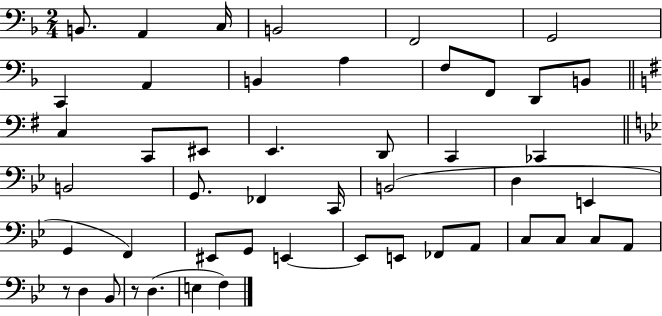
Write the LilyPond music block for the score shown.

{
  \clef bass
  \numericTimeSignature
  \time 2/4
  \key f \major
  b,8. a,4 c16 | b,2 | f,2 | g,2 | \break c,4 a,4 | b,4 a4 | f8 f,8 d,8 b,8 | \bar "||" \break \key g \major c4 c,8 eis,8 | e,4. d,8 | c,4 ces,4 | \bar "||" \break \key bes \major b,2 | g,8. fes,4 c,16 | b,2( | d4 e,4 | \break g,4 f,4) | eis,8 g,8 e,4~ | e,8 e,8 fes,8 a,8 | c8 c8 c8 a,8 | \break r8 d4 bes,8 | r8 d4.( | e4 f4) | \bar "|."
}